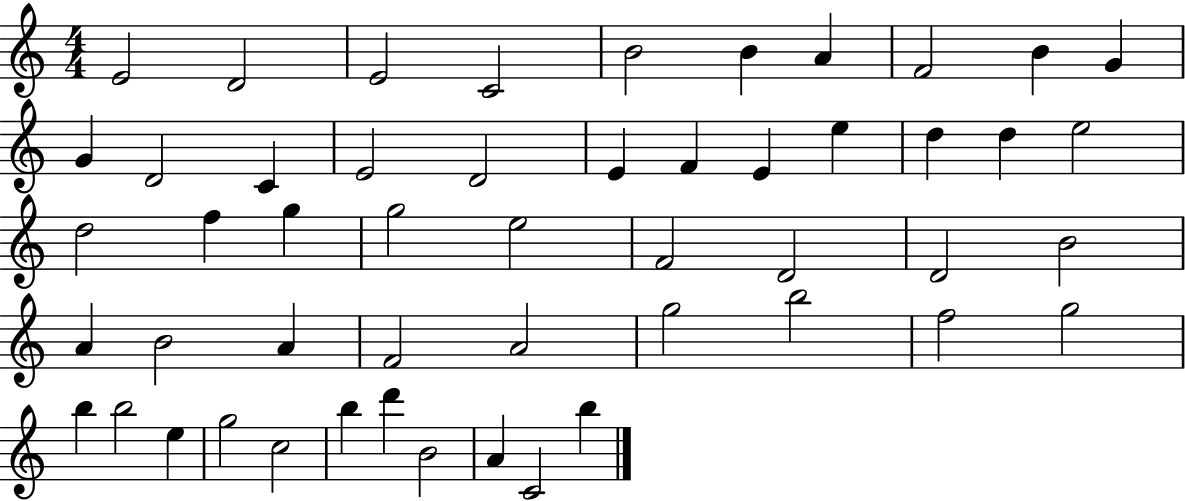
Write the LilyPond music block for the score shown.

{
  \clef treble
  \numericTimeSignature
  \time 4/4
  \key c \major
  e'2 d'2 | e'2 c'2 | b'2 b'4 a'4 | f'2 b'4 g'4 | \break g'4 d'2 c'4 | e'2 d'2 | e'4 f'4 e'4 e''4 | d''4 d''4 e''2 | \break d''2 f''4 g''4 | g''2 e''2 | f'2 d'2 | d'2 b'2 | \break a'4 b'2 a'4 | f'2 a'2 | g''2 b''2 | f''2 g''2 | \break b''4 b''2 e''4 | g''2 c''2 | b''4 d'''4 b'2 | a'4 c'2 b''4 | \break \bar "|."
}